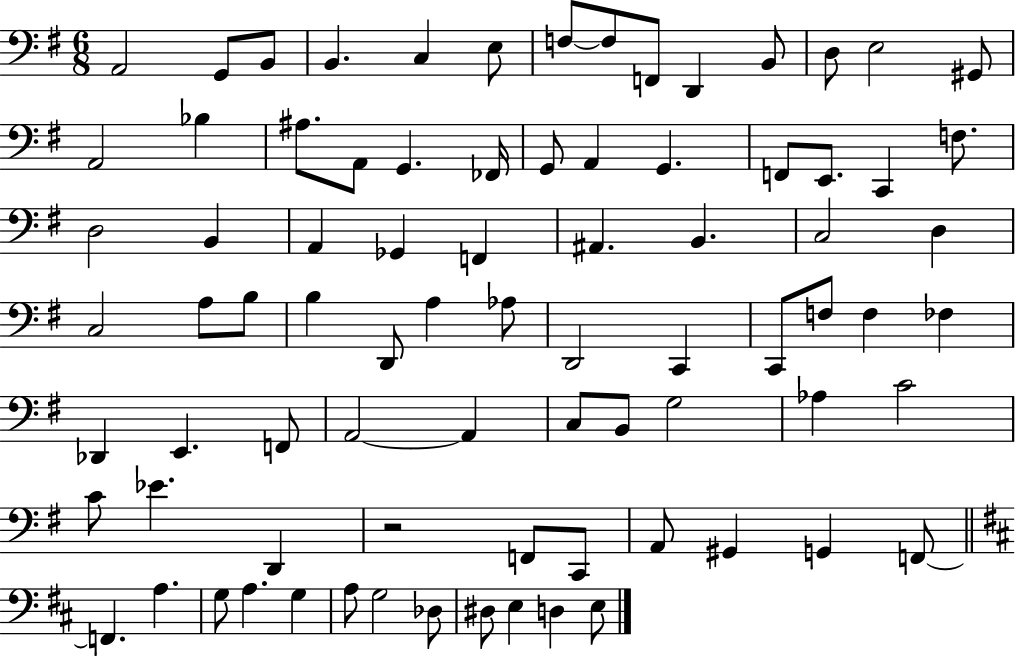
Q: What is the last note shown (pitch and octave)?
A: E3